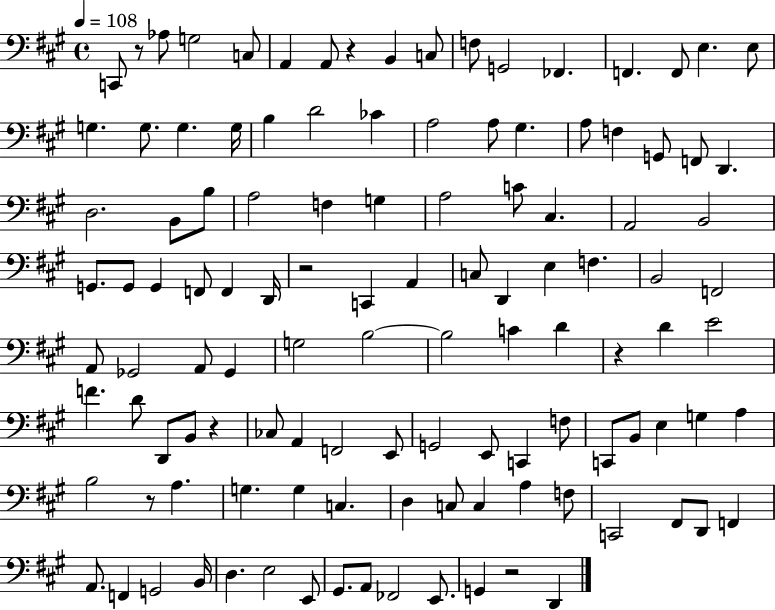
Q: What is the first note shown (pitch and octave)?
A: C2